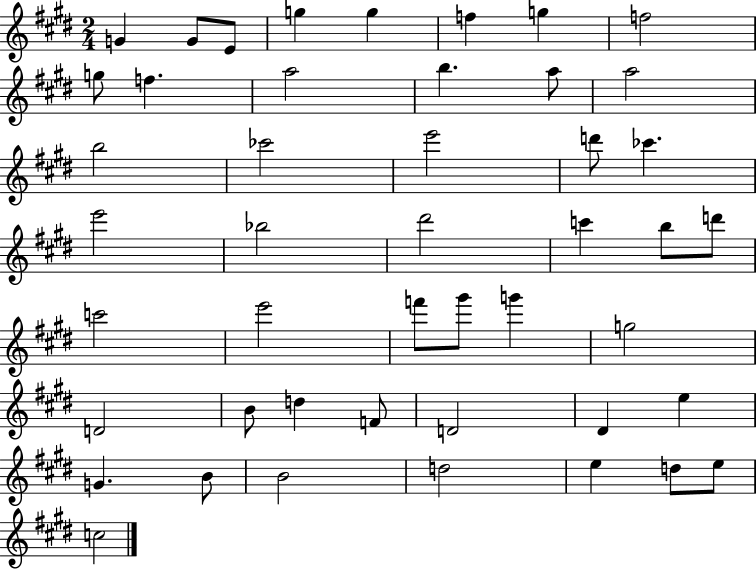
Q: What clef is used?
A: treble